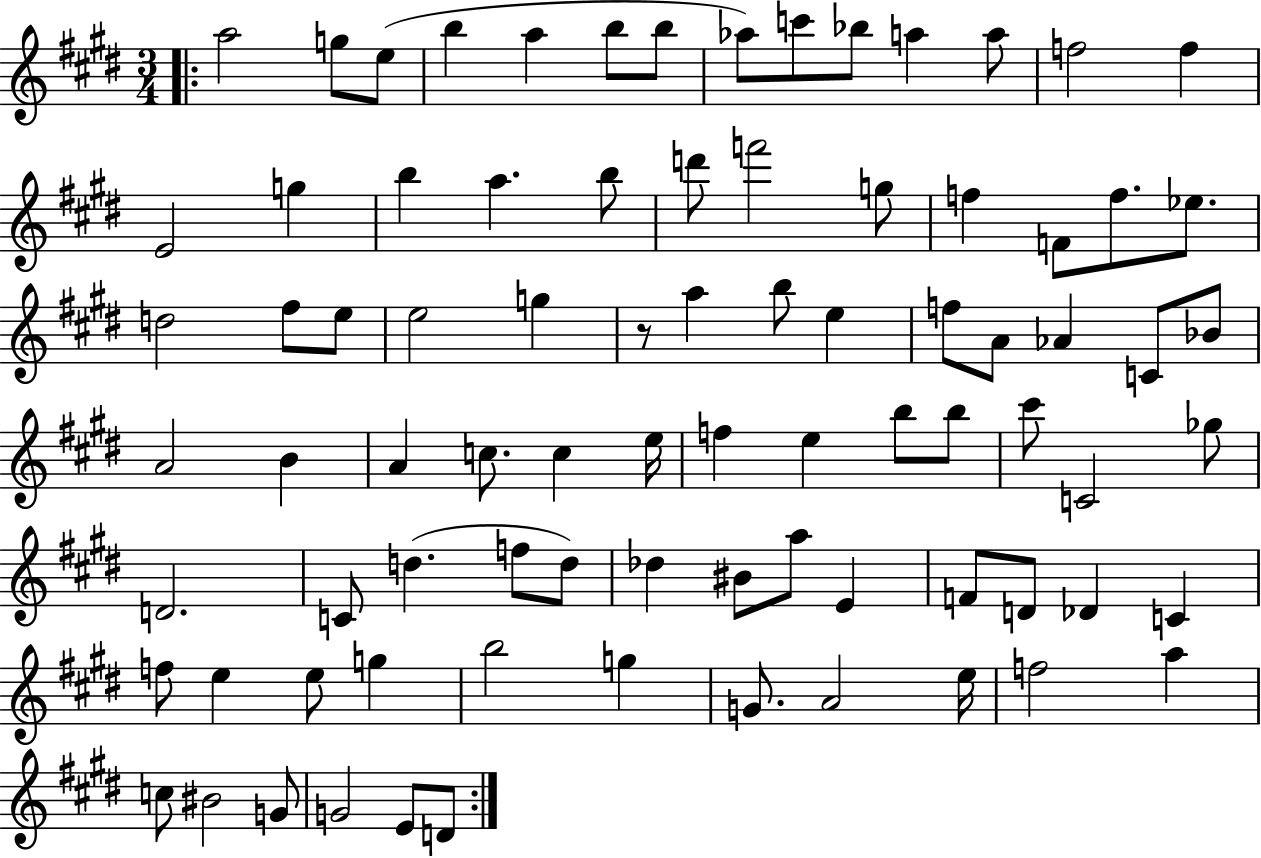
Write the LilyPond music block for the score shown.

{
  \clef treble
  \numericTimeSignature
  \time 3/4
  \key e \major
  \repeat volta 2 { \bar ".|:" a''2 g''8 e''8( | b''4 a''4 b''8 b''8 | aes''8) c'''8 bes''8 a''4 a''8 | f''2 f''4 | \break e'2 g''4 | b''4 a''4. b''8 | d'''8 f'''2 g''8 | f''4 f'8 f''8. ees''8. | \break d''2 fis''8 e''8 | e''2 g''4 | r8 a''4 b''8 e''4 | f''8 a'8 aes'4 c'8 bes'8 | \break a'2 b'4 | a'4 c''8. c''4 e''16 | f''4 e''4 b''8 b''8 | cis'''8 c'2 ges''8 | \break d'2. | c'8 d''4.( f''8 d''8) | des''4 bis'8 a''8 e'4 | f'8 d'8 des'4 c'4 | \break f''8 e''4 e''8 g''4 | b''2 g''4 | g'8. a'2 e''16 | f''2 a''4 | \break c''8 bis'2 g'8 | g'2 e'8 d'8 | }
}